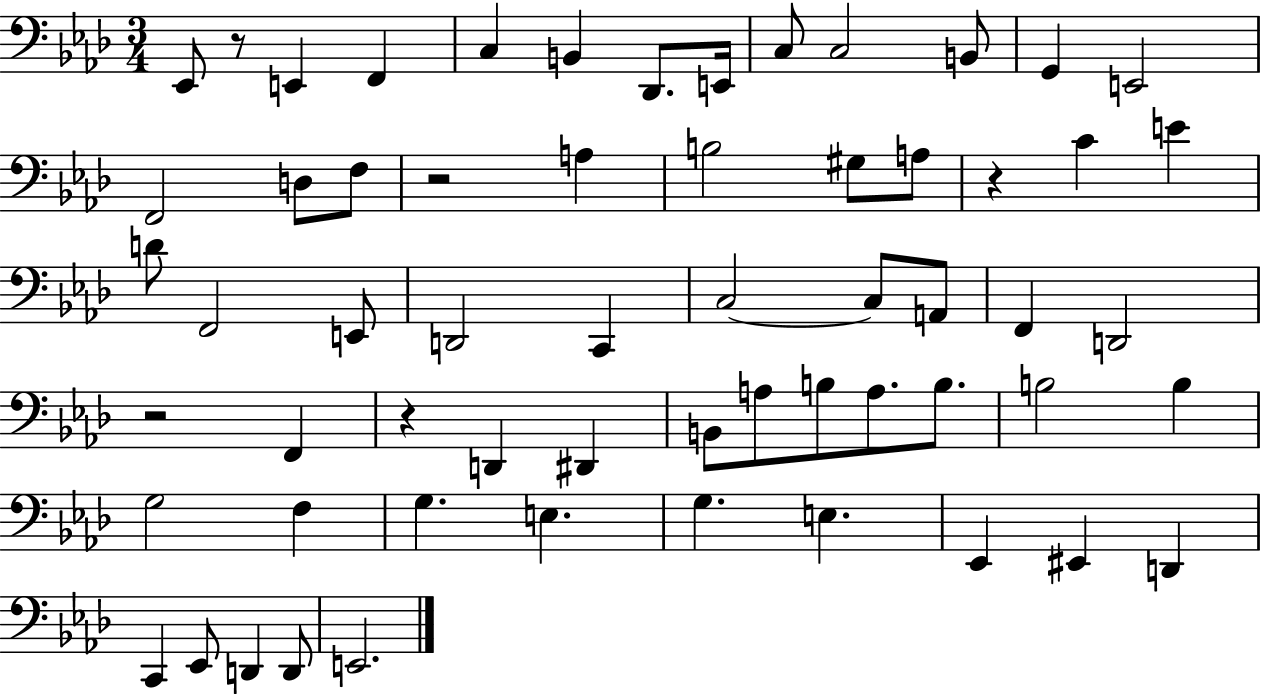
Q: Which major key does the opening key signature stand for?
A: Ab major